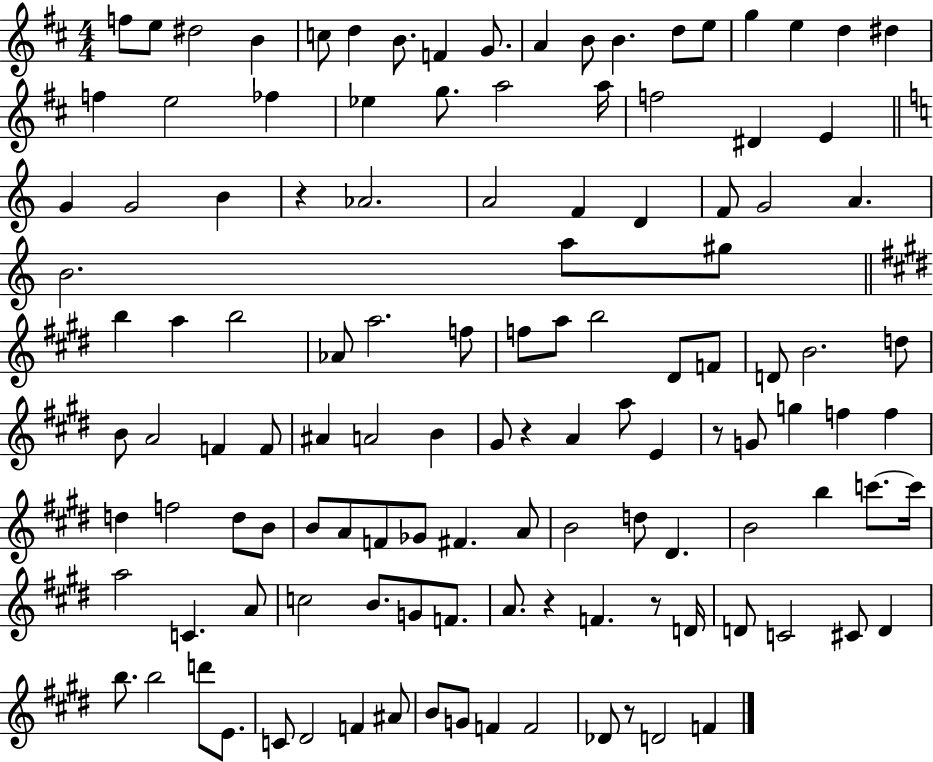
F5/e E5/e D#5/h B4/q C5/e D5/q B4/e. F4/q G4/e. A4/q B4/e B4/q. D5/e E5/e G5/q E5/q D5/q D#5/q F5/q E5/h Fb5/q Eb5/q G5/e. A5/h A5/s F5/h D#4/q E4/q G4/q G4/h B4/q R/q Ab4/h. A4/h F4/q D4/q F4/e G4/h A4/q. B4/h. A5/e G#5/e B5/q A5/q B5/h Ab4/e A5/h. F5/e F5/e A5/e B5/h D#4/e F4/e D4/e B4/h. D5/e B4/e A4/h F4/q F4/e A#4/q A4/h B4/q G#4/e R/q A4/q A5/e E4/q R/e G4/e G5/q F5/q F5/q D5/q F5/h D5/e B4/e B4/e A4/e F4/e Gb4/e F#4/q. A4/e B4/h D5/e D#4/q. B4/h B5/q C6/e. C6/s A5/h C4/q. A4/e C5/h B4/e. G4/e F4/e. A4/e. R/q F4/q. R/e D4/s D4/e C4/h C#4/e D4/q B5/e. B5/h D6/e E4/e. C4/e D#4/h F4/q A#4/e B4/e G4/e F4/q F4/h Db4/e R/e D4/h F4/q